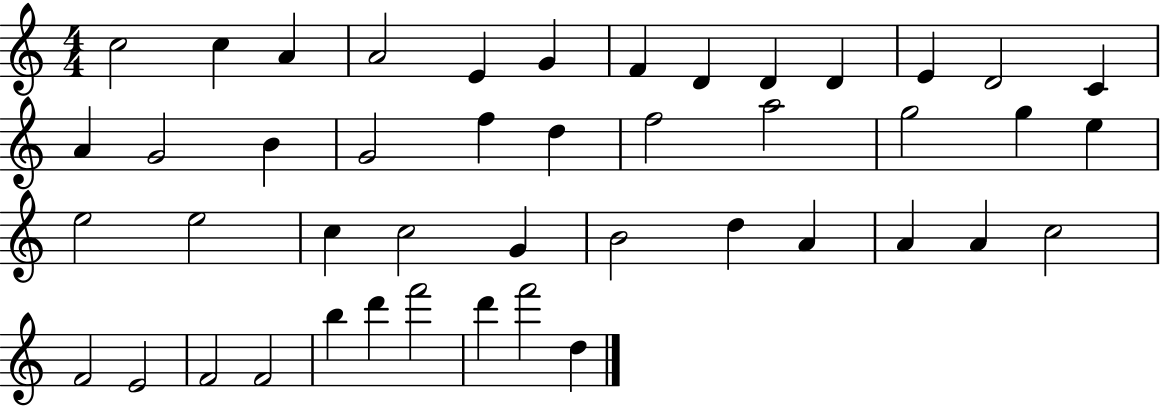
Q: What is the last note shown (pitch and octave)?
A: D5